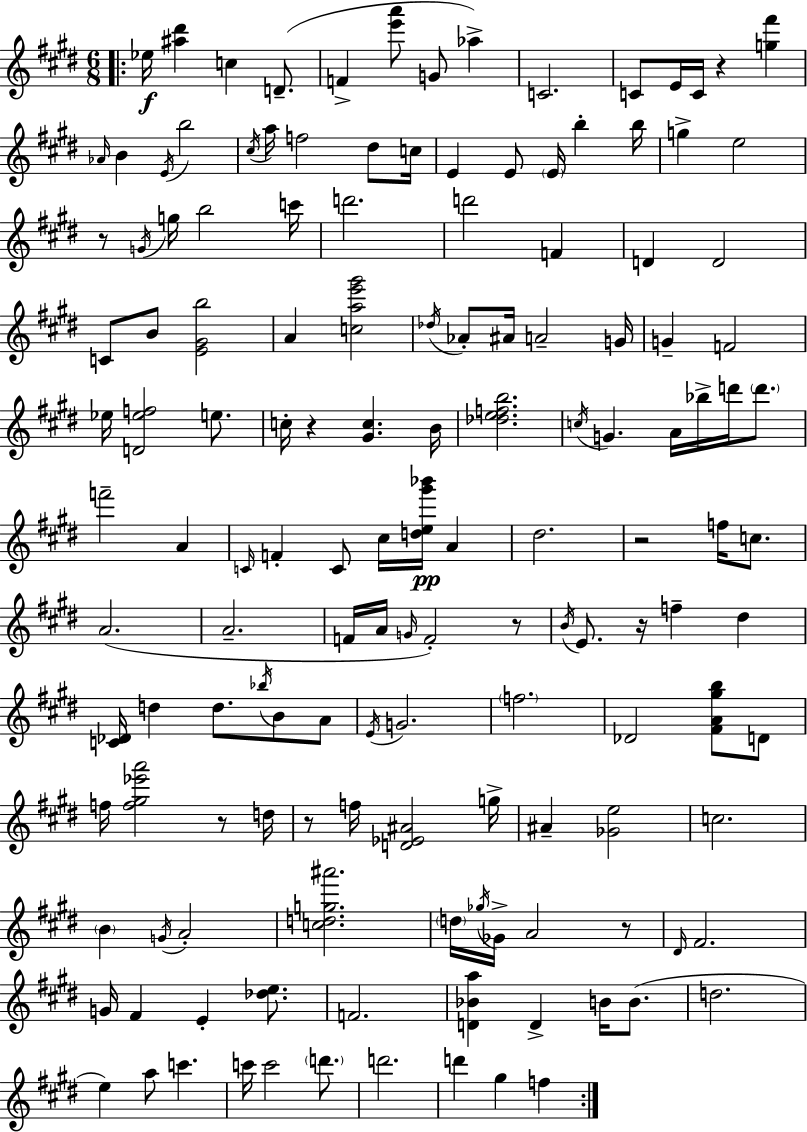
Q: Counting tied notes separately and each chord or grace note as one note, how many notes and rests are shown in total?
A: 144